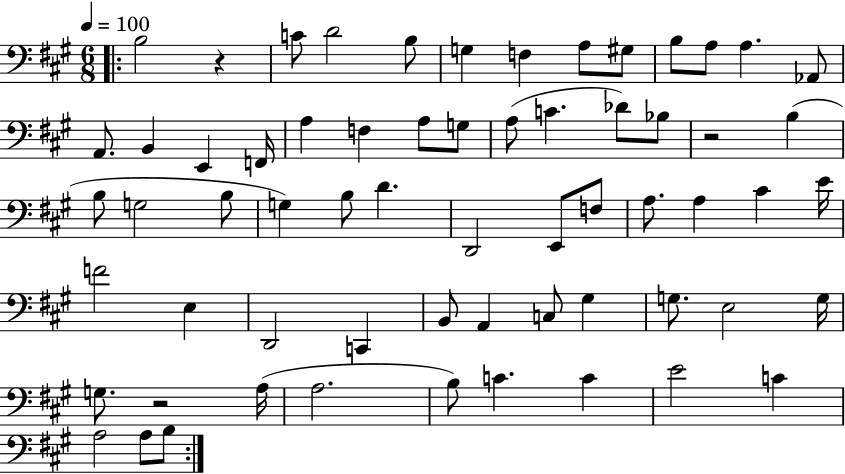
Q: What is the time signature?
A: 6/8